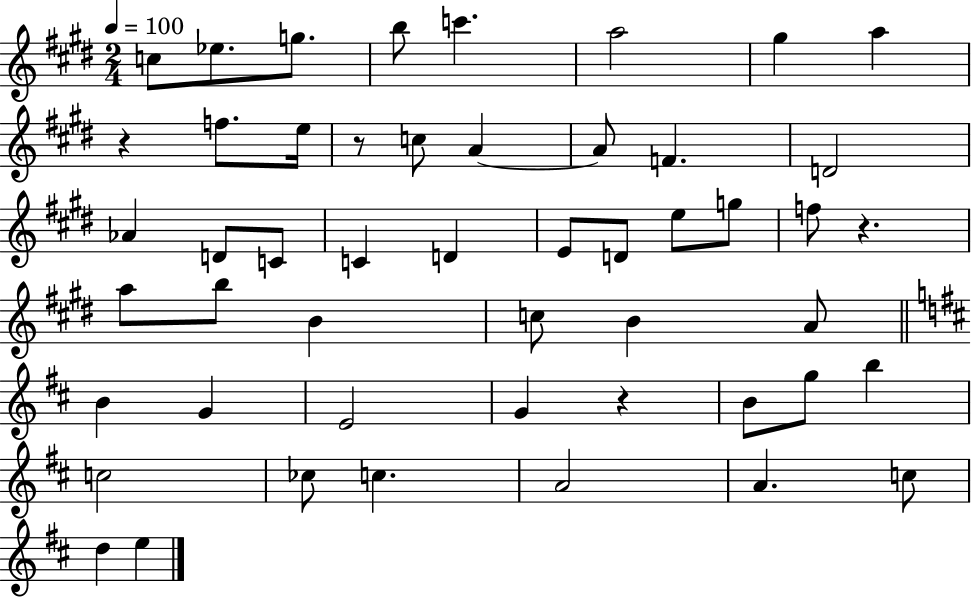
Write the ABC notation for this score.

X:1
T:
M:2/4
L:1/8
Q:1/4=100
K:E
=c _e3/2 =g3/2 | b =c'3 | a4 | g2 a2 |
z2 =f3/2 e/2 | z =c A2- | A =F3 | =D4 |
_A2 =D =C | =C2 =D2 | E =D e =g | =f z3 |
a b B2 | =c B2 A ||
K:Bm
B2 G2 | E4 | G2 z2 | B g b2 |
=c4 | _c =c3 | A4 | A3 =c |
d2 e2 |]